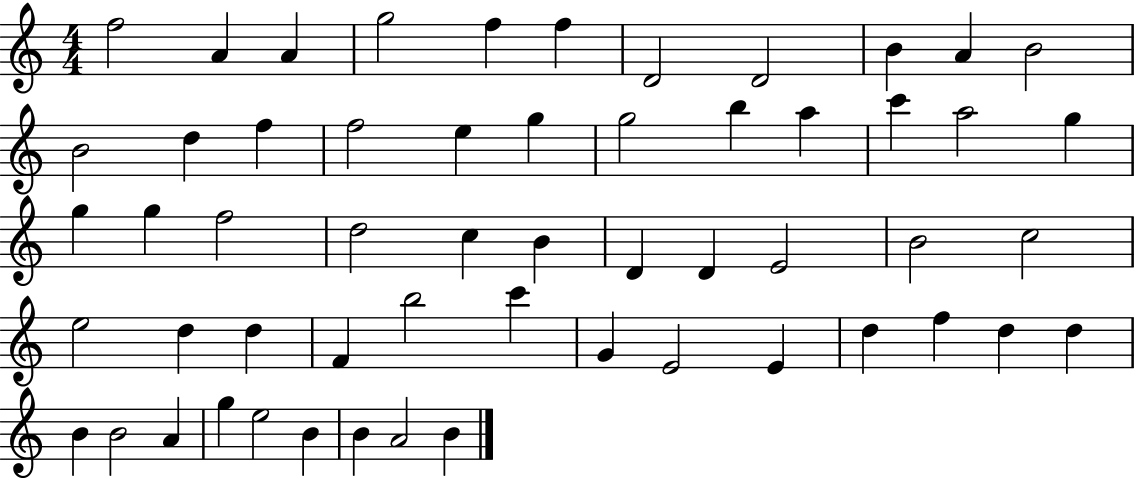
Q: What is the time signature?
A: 4/4